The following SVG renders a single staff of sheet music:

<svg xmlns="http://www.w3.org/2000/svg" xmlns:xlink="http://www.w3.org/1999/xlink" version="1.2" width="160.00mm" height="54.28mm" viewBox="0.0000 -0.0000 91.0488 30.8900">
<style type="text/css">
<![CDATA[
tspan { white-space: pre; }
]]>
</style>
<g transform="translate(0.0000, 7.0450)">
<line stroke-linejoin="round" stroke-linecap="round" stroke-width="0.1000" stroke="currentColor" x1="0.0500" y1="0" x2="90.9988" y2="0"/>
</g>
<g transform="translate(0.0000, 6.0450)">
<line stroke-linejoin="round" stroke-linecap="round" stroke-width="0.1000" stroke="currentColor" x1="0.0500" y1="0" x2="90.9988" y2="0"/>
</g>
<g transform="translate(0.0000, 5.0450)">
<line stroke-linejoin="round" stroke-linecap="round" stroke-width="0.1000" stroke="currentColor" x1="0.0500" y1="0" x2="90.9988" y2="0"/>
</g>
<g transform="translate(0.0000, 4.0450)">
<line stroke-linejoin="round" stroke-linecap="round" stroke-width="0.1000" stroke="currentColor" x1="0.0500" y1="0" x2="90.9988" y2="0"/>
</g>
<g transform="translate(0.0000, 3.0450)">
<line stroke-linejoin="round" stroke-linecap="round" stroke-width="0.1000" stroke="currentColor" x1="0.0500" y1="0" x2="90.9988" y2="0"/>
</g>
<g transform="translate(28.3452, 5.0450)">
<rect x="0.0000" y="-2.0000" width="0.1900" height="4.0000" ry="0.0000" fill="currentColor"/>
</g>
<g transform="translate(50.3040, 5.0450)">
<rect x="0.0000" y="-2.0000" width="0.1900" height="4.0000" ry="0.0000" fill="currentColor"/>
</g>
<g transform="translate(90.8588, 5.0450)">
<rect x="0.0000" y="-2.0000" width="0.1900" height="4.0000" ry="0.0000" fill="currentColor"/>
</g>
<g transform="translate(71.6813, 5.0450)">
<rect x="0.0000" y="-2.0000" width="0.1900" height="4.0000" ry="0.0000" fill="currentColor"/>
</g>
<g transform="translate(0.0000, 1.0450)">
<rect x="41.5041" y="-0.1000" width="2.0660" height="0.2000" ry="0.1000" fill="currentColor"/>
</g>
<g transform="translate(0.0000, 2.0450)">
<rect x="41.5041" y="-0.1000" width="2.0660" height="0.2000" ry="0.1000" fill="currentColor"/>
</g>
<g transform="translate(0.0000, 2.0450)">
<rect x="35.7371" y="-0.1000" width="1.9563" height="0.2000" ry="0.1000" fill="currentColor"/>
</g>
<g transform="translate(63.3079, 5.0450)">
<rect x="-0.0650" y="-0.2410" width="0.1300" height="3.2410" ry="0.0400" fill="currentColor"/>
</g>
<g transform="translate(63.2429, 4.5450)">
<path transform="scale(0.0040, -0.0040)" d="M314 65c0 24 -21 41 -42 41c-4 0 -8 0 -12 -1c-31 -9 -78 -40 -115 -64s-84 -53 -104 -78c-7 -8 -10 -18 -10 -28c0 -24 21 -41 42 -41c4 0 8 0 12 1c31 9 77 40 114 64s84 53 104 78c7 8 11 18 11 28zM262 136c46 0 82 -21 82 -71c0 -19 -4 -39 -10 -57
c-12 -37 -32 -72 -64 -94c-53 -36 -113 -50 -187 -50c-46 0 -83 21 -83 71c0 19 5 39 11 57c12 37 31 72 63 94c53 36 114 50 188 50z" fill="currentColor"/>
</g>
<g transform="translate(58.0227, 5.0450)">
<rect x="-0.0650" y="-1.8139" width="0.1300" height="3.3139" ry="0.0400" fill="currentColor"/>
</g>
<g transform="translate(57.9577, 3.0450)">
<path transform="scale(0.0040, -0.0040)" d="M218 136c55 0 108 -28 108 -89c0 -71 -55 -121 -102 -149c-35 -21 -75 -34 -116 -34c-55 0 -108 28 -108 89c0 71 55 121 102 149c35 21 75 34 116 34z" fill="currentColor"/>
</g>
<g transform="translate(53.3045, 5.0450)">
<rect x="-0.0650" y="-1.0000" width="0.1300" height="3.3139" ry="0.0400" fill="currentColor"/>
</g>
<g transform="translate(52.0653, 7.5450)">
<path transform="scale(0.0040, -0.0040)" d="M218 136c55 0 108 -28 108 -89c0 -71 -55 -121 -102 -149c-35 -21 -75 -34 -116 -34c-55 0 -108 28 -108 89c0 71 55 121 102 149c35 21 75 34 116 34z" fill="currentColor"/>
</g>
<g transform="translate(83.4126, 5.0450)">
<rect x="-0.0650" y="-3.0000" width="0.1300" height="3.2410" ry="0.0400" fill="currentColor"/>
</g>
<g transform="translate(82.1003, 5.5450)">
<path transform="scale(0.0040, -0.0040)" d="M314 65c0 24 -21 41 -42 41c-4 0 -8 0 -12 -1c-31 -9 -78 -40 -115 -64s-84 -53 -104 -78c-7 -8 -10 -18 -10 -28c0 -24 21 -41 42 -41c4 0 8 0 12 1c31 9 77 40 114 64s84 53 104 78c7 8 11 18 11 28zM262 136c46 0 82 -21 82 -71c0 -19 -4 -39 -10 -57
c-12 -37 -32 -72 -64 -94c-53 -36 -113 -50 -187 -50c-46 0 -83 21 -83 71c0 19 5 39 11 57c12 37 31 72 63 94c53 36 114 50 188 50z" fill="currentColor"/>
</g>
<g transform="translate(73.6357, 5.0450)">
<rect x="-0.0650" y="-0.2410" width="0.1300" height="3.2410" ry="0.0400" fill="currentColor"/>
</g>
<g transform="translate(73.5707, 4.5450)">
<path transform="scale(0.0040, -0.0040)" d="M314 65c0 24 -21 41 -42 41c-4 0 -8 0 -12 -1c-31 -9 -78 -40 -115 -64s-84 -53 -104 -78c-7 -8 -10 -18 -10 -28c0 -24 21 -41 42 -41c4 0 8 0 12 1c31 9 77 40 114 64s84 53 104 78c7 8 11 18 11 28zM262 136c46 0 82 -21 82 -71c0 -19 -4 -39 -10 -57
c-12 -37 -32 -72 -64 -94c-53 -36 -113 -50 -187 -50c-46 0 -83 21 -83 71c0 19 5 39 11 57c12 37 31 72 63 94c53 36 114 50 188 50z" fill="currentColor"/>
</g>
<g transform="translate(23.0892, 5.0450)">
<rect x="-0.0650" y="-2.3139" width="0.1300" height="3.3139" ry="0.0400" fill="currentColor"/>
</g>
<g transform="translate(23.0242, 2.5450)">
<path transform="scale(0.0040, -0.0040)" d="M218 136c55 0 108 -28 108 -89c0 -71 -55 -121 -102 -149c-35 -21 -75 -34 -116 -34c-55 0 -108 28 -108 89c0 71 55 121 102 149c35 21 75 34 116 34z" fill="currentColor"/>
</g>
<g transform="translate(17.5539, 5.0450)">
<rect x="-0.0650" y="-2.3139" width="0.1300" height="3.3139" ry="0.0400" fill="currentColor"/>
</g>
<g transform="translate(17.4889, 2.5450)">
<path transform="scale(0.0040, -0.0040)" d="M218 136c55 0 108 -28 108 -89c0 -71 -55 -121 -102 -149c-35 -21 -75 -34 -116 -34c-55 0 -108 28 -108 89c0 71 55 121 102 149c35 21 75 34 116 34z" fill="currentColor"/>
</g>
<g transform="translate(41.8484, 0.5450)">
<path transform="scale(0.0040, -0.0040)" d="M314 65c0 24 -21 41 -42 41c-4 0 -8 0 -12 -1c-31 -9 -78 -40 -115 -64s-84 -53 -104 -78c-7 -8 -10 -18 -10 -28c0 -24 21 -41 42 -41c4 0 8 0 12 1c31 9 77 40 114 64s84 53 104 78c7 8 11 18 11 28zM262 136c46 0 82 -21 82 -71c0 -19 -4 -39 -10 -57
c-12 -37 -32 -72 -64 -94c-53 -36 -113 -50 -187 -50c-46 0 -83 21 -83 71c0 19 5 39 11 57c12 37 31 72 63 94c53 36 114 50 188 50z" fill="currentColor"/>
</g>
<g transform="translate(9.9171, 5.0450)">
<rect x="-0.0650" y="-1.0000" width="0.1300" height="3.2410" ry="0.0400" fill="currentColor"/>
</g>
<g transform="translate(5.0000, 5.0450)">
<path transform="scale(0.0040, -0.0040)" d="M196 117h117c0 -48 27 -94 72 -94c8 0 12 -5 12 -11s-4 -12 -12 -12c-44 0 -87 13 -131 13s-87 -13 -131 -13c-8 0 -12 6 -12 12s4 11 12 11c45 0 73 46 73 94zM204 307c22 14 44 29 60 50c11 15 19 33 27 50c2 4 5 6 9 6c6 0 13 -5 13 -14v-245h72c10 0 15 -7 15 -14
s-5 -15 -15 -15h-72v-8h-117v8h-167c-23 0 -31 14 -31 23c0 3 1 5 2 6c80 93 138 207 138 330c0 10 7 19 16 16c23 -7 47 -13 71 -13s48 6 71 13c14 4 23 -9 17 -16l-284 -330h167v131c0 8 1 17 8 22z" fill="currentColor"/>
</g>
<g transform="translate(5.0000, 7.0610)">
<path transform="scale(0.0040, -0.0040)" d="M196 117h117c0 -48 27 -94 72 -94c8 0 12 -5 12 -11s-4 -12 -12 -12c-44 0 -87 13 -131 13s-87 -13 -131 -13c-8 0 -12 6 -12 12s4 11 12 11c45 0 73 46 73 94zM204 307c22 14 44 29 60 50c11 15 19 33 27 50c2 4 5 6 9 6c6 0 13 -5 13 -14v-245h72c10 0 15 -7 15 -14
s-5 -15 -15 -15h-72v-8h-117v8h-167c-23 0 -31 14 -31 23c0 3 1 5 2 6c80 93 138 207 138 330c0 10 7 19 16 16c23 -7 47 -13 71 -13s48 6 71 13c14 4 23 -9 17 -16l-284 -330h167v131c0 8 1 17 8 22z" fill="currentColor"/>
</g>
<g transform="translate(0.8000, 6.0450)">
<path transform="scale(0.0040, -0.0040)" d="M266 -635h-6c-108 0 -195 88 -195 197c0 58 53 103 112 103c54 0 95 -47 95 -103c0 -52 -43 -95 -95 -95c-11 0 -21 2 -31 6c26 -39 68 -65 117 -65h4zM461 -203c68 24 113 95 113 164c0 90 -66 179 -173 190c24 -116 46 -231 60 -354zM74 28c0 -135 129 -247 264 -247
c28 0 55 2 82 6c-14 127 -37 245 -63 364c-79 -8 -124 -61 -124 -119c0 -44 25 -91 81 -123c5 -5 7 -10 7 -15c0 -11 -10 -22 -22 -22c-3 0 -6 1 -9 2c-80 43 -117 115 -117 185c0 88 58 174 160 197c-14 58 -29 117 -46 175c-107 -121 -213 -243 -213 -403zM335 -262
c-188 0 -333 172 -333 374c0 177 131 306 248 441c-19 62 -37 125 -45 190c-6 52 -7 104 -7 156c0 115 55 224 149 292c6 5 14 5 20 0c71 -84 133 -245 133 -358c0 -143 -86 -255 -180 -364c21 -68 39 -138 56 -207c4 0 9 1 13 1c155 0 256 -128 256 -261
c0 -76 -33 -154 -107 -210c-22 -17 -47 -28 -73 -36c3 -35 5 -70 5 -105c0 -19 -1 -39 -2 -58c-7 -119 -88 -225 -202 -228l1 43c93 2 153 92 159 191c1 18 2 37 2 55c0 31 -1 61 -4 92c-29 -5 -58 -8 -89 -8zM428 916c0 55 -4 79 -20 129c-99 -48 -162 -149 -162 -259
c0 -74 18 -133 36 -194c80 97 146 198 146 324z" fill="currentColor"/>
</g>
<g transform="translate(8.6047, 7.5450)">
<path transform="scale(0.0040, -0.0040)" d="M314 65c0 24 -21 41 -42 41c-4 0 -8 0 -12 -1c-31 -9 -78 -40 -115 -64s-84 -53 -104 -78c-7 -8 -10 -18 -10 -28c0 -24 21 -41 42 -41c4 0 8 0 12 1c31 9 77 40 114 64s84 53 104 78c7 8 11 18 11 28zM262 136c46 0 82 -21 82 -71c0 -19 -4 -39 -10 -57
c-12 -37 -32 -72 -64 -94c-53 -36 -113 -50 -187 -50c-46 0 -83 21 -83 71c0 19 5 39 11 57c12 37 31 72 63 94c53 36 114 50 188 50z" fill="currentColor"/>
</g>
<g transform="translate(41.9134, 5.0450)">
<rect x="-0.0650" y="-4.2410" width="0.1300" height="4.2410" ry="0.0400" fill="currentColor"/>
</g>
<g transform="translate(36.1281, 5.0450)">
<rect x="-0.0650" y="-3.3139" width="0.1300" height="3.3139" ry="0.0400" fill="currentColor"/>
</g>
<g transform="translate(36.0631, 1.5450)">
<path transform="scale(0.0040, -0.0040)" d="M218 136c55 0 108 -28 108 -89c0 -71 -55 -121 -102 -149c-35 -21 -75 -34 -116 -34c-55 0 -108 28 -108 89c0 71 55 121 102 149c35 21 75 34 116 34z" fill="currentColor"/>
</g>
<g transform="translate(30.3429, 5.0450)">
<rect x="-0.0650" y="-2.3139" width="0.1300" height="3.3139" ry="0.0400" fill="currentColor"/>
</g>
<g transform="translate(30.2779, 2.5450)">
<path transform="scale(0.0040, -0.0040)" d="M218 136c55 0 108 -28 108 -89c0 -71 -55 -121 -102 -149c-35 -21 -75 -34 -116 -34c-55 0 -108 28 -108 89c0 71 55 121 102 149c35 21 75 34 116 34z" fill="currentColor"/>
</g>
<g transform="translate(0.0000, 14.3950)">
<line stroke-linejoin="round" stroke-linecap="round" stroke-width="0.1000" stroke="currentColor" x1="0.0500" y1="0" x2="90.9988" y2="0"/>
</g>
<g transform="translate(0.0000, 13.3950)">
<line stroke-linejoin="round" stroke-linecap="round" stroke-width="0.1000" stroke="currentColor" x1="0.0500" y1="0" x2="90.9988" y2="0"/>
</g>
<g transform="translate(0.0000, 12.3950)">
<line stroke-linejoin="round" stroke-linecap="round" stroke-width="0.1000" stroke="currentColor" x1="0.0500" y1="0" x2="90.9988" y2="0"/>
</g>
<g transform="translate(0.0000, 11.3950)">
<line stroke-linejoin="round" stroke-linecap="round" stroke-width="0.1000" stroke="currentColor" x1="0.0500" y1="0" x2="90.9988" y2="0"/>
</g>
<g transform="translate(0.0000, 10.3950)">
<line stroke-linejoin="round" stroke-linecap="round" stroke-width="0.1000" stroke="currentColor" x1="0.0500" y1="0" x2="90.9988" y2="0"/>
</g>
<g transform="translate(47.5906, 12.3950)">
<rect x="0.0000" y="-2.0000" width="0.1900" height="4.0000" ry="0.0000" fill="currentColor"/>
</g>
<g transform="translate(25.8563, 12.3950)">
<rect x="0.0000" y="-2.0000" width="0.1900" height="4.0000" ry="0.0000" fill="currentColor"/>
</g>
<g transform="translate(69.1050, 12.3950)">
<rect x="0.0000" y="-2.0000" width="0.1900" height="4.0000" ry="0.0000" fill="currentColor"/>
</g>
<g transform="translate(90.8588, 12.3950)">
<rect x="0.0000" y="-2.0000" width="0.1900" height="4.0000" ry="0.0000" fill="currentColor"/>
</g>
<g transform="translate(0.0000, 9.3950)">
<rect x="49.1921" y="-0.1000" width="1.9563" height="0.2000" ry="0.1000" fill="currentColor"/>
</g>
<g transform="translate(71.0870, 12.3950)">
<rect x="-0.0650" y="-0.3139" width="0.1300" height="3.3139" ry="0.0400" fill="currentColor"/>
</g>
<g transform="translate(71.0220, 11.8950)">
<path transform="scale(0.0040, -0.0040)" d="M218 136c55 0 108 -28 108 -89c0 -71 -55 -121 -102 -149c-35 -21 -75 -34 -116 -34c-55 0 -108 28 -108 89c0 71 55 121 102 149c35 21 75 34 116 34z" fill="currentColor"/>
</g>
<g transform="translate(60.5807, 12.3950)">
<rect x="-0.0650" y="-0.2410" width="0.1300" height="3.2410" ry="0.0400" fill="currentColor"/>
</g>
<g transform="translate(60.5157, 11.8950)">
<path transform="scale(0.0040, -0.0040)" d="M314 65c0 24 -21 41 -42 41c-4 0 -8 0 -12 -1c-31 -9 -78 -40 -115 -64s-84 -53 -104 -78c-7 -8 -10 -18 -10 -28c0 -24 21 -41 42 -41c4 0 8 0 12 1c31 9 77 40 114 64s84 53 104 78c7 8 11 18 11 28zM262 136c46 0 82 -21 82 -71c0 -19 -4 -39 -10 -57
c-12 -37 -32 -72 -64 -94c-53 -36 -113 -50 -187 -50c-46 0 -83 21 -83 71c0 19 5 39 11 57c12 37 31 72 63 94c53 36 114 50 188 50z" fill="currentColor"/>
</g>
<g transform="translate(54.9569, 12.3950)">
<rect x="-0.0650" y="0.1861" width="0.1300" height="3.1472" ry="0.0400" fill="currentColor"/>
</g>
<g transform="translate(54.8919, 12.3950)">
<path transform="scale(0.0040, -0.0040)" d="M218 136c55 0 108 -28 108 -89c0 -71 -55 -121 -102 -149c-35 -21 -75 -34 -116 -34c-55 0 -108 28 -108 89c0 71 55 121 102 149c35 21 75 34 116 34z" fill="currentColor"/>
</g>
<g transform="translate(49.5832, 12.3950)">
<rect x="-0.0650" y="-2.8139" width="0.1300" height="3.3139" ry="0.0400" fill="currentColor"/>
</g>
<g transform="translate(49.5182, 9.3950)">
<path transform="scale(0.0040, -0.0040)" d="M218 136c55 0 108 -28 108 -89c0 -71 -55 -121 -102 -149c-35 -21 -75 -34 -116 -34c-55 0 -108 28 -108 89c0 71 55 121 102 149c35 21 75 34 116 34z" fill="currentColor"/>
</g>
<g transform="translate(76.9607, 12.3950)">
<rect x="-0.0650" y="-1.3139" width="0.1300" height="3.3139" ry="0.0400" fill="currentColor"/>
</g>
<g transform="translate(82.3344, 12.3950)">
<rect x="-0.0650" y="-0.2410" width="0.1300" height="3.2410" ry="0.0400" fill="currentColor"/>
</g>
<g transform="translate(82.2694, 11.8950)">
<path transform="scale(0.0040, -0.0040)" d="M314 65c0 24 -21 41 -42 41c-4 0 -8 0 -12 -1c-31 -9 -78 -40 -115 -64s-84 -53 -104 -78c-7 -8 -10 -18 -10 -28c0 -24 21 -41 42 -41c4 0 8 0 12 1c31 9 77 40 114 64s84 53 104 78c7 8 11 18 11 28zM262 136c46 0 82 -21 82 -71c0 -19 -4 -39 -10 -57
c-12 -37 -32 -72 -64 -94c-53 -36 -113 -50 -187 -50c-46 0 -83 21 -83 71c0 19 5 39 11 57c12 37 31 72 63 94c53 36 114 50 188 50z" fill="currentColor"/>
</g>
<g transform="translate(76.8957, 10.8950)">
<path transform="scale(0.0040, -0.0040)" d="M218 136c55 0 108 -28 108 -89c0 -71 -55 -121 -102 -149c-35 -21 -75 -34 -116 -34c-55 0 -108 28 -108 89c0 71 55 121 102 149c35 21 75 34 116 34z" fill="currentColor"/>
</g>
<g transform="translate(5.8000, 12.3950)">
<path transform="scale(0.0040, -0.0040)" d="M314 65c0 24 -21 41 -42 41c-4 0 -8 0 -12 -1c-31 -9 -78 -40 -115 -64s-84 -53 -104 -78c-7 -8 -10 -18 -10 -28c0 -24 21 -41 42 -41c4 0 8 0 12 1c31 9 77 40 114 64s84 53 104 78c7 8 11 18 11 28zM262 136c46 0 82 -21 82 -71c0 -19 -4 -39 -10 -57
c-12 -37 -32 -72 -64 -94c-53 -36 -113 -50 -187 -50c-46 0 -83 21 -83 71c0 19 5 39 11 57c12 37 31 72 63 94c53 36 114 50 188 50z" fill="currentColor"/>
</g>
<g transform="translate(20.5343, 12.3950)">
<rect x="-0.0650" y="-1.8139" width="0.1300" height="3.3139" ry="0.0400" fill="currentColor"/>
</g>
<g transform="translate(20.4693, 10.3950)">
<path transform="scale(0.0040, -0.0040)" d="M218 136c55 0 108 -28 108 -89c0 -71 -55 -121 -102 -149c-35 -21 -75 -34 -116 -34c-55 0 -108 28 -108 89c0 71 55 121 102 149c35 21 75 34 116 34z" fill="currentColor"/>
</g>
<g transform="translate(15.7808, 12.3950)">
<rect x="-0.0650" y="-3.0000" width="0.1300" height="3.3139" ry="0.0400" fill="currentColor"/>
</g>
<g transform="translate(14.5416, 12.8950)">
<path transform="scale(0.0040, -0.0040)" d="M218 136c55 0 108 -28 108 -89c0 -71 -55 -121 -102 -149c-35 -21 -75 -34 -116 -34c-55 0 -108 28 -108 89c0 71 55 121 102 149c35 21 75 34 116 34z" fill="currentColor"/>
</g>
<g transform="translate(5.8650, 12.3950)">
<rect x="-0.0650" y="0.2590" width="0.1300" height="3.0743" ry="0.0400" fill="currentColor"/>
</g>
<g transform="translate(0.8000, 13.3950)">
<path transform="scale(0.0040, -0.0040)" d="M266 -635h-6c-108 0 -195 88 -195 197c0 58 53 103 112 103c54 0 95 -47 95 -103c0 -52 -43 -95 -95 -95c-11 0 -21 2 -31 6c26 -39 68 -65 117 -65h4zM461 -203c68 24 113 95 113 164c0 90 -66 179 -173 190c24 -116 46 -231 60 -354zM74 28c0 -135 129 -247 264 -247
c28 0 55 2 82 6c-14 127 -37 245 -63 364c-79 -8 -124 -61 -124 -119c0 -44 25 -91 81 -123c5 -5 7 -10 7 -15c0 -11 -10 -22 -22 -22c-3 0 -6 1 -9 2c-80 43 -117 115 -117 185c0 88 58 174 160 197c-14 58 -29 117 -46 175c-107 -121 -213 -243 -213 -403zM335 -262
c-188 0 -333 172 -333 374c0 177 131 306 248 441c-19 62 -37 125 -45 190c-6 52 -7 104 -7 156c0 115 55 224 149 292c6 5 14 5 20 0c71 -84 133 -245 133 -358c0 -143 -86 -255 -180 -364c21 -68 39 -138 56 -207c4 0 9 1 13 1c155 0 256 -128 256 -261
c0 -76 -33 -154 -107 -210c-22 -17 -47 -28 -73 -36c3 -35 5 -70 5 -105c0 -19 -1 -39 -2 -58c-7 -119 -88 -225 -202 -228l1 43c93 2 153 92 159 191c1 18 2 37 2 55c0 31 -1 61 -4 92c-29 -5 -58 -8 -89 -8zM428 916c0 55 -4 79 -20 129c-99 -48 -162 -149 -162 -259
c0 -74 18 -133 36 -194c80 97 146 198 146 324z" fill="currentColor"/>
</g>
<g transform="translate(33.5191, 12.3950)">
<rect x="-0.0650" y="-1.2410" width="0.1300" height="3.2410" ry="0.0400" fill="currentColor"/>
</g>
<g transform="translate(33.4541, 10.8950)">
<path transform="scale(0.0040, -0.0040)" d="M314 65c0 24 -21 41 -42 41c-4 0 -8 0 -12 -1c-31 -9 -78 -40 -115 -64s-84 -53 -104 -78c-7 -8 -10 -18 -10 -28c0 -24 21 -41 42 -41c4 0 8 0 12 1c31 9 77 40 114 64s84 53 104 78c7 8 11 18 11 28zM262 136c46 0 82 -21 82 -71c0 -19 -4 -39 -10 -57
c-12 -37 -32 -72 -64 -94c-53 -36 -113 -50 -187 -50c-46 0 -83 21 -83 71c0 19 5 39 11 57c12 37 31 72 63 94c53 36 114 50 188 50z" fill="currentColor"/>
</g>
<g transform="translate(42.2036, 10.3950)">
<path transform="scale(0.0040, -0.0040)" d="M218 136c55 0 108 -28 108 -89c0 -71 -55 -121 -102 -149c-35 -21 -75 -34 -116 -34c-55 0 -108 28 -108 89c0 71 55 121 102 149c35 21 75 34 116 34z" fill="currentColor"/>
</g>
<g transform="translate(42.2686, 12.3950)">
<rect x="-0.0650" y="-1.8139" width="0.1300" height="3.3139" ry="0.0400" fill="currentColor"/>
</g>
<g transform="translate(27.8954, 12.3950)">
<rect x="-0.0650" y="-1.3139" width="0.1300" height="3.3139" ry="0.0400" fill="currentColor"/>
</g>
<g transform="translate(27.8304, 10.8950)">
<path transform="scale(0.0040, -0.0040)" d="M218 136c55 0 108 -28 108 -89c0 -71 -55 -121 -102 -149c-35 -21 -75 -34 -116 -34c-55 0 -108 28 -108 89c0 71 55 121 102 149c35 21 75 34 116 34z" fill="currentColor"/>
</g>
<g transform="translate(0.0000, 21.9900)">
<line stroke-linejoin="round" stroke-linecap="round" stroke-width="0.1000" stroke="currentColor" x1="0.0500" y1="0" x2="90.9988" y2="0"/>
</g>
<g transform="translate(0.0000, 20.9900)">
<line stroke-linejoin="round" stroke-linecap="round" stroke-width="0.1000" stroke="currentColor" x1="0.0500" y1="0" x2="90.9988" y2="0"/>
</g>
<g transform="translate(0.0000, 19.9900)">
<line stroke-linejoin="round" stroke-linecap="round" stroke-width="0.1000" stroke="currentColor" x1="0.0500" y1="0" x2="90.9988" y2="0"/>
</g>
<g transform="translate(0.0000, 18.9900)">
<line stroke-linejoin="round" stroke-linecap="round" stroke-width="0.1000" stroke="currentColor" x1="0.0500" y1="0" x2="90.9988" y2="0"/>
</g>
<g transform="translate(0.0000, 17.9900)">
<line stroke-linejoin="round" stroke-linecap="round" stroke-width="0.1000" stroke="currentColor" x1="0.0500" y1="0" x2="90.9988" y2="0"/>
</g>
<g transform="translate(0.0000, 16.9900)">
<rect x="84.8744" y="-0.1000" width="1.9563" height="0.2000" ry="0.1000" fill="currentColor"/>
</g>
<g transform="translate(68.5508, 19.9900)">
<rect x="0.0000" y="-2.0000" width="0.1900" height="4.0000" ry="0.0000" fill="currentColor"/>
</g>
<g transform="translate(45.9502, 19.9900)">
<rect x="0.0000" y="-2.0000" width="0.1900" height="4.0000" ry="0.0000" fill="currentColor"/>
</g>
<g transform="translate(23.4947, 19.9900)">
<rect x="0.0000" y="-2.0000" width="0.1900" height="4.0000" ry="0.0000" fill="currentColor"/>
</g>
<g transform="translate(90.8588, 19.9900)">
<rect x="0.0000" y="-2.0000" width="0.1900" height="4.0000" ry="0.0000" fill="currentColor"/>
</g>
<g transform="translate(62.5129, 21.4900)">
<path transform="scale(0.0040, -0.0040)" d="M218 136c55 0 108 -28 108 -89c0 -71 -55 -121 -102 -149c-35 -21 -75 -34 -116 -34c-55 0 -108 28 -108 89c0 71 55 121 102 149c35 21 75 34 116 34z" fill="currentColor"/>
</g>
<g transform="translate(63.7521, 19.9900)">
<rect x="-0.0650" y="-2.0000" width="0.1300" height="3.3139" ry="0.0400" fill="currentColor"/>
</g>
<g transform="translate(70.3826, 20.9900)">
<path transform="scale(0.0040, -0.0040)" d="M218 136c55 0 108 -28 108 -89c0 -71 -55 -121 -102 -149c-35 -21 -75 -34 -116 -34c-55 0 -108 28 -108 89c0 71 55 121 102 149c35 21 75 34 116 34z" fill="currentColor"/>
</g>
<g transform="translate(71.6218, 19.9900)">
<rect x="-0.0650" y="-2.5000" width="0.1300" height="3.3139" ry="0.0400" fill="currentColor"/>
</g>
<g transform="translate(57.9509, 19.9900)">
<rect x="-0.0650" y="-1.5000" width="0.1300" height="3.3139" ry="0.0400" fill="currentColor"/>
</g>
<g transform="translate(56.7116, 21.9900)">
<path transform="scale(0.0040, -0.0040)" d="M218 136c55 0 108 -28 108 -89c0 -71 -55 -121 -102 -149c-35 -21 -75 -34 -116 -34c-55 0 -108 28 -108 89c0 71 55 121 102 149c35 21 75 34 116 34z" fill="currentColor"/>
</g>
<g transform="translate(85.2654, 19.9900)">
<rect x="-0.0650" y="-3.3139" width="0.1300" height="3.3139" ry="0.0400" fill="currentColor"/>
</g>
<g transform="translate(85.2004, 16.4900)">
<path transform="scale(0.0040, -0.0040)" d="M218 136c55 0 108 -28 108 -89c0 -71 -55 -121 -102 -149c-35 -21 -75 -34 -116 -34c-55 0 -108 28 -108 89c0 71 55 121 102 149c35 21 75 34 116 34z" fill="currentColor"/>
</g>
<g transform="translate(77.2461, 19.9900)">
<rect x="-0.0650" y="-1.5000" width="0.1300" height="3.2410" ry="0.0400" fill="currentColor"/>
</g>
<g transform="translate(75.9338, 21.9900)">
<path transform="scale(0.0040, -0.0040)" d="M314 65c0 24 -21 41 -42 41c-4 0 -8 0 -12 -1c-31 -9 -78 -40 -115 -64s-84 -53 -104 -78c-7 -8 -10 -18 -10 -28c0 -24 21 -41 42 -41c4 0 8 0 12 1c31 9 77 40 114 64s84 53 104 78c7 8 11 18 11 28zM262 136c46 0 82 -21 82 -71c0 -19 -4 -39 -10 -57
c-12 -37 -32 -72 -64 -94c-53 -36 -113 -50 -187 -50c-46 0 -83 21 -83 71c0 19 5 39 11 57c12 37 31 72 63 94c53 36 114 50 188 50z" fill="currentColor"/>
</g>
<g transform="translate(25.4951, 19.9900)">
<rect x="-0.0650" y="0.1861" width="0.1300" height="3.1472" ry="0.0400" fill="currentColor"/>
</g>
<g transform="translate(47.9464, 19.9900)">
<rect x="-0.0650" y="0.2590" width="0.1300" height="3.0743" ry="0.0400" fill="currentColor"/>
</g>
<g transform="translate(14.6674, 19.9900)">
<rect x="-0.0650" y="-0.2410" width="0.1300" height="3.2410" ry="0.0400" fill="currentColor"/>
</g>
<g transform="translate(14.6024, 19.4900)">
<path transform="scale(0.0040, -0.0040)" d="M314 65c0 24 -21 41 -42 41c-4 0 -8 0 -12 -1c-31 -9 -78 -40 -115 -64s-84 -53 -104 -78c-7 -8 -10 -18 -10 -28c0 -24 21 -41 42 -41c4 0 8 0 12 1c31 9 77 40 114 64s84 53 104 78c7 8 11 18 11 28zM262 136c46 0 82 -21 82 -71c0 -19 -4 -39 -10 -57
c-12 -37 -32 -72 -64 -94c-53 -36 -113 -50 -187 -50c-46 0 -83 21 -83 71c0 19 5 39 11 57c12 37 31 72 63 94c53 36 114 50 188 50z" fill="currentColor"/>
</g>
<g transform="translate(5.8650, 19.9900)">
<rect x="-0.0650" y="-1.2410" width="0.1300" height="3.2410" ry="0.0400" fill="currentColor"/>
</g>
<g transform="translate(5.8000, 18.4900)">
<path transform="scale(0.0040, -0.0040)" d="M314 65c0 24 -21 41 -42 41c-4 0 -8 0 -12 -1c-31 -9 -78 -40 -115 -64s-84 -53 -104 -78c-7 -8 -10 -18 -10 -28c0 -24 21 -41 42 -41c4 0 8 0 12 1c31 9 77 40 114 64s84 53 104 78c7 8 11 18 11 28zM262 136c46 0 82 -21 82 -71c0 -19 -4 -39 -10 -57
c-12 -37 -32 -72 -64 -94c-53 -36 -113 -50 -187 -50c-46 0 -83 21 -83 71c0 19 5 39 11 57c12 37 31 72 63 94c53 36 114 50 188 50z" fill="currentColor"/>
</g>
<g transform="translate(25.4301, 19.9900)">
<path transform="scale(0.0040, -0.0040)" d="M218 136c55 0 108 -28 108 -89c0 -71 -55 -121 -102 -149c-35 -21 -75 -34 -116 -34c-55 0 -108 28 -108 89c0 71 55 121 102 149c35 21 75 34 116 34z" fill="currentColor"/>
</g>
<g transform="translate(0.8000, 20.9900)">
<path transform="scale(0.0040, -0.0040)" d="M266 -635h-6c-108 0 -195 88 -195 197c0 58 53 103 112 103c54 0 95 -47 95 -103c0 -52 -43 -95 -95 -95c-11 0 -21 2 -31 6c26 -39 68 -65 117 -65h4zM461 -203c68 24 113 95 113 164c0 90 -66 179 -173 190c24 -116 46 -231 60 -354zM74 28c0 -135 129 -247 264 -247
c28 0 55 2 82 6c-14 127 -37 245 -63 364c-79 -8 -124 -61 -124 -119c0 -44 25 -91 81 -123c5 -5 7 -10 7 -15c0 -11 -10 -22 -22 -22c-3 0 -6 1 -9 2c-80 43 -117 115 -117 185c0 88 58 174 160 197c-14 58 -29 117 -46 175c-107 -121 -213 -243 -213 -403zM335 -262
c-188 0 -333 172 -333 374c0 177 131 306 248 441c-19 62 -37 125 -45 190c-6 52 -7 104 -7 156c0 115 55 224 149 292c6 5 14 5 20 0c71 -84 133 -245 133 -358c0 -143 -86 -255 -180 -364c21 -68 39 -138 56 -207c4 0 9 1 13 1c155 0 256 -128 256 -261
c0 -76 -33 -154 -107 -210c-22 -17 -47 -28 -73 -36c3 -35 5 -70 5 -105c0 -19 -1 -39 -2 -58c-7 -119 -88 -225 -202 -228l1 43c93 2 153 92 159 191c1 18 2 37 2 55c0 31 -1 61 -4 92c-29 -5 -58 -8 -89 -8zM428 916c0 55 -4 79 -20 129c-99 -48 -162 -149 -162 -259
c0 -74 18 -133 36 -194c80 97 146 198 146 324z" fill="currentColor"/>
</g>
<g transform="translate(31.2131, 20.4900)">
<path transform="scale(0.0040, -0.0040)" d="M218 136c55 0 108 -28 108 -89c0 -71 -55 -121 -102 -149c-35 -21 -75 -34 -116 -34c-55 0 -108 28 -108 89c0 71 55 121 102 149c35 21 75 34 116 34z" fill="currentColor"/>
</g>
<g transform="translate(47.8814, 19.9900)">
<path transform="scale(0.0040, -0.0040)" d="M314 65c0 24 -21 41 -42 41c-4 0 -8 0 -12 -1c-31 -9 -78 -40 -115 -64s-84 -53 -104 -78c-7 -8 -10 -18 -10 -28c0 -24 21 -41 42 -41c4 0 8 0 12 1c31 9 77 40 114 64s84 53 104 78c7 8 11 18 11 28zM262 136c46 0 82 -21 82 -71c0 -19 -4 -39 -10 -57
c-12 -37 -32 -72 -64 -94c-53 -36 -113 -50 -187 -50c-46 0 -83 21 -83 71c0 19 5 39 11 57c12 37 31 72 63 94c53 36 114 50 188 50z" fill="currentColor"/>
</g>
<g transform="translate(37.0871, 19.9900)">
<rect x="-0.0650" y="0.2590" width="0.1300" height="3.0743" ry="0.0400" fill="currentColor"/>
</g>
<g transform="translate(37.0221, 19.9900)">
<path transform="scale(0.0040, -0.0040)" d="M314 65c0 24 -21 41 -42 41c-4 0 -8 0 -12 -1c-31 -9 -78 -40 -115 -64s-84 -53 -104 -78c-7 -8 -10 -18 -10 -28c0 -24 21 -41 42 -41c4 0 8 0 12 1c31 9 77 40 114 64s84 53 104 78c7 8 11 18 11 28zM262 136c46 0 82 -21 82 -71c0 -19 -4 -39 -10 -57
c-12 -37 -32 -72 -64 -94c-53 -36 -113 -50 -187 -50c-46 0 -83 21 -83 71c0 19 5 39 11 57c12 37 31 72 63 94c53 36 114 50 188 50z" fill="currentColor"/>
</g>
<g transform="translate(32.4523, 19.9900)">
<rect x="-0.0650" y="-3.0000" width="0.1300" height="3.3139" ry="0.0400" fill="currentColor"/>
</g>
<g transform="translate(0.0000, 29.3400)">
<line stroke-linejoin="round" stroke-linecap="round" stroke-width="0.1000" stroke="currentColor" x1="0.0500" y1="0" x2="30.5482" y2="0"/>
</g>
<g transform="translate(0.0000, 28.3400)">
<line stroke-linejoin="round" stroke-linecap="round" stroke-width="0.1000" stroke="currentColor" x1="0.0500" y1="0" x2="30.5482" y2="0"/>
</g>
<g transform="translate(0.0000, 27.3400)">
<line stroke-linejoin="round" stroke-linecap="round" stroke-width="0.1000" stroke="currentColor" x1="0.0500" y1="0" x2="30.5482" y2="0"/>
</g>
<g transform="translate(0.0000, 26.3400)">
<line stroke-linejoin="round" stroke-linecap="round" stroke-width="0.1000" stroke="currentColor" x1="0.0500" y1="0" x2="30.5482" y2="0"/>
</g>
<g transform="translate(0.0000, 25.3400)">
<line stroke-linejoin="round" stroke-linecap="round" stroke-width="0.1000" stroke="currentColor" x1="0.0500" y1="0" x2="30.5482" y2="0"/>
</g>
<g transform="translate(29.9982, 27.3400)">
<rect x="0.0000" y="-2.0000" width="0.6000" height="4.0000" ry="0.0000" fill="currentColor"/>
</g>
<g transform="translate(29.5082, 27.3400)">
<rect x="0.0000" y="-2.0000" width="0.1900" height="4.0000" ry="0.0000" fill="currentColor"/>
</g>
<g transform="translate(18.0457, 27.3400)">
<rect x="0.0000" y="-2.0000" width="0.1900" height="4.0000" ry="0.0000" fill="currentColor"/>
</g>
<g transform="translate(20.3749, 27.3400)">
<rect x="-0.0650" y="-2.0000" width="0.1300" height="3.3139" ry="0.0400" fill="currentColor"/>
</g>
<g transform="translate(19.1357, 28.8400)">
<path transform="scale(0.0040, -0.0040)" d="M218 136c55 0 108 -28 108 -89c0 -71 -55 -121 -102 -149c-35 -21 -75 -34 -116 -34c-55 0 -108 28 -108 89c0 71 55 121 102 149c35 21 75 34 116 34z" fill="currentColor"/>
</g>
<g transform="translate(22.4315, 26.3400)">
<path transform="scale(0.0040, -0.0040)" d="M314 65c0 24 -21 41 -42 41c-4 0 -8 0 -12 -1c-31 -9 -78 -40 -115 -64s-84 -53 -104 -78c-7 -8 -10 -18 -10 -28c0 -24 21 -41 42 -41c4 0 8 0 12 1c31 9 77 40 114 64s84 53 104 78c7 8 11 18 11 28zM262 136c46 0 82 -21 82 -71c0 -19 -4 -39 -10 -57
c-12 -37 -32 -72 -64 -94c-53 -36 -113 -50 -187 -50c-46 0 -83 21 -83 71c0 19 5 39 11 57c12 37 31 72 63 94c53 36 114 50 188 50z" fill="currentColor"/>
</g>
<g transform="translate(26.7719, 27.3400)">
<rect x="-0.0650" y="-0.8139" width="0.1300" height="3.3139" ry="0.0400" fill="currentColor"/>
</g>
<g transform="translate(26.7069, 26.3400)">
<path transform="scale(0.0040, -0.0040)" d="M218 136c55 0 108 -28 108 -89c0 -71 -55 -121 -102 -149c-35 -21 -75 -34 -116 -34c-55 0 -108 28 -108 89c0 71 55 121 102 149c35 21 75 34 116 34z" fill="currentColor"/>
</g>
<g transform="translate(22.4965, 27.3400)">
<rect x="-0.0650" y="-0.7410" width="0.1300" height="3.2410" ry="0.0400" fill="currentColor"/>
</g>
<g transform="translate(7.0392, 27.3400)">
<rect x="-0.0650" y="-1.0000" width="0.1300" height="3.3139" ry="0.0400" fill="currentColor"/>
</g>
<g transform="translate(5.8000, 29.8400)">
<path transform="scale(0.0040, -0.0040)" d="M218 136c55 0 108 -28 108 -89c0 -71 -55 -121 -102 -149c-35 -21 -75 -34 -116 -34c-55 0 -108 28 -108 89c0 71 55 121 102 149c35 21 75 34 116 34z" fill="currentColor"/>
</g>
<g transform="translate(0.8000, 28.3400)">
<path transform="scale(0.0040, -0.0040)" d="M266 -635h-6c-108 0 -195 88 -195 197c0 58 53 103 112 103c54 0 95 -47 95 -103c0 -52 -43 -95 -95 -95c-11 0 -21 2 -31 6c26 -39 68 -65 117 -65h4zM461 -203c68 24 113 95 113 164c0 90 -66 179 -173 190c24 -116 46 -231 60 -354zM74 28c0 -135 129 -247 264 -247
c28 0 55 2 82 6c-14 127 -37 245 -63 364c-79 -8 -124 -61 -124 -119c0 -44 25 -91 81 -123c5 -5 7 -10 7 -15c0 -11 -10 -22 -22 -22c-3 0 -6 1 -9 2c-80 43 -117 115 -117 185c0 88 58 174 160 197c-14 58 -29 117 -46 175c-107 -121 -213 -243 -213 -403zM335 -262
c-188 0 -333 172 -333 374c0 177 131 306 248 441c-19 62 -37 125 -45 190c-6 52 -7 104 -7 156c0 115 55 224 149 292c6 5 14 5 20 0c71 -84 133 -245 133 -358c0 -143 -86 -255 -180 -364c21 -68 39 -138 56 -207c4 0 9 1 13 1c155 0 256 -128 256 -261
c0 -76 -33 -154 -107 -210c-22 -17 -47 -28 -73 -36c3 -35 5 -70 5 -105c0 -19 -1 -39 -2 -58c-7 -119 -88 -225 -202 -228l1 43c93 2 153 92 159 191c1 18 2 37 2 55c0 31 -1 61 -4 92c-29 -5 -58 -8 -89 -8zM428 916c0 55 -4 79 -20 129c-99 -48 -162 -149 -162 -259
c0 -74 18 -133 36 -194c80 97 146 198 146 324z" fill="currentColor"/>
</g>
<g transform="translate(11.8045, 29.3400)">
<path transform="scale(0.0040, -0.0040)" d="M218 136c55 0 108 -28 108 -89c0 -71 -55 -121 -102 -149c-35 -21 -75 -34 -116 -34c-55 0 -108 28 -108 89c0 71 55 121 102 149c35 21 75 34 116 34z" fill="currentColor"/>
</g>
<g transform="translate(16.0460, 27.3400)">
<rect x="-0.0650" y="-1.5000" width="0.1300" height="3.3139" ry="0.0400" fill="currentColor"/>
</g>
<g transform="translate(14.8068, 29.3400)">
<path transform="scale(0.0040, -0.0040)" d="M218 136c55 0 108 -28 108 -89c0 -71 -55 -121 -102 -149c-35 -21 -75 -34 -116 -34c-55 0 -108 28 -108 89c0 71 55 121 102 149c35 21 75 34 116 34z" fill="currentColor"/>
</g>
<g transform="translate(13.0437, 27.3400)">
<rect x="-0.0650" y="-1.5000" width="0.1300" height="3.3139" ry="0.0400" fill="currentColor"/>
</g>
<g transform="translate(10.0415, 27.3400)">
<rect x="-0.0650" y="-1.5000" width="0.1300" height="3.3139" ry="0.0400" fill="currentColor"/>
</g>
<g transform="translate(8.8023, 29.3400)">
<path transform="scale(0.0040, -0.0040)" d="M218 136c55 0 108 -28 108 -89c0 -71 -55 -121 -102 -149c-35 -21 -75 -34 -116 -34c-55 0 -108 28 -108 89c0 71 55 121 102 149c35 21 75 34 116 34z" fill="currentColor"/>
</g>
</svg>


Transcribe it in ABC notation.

X:1
T:
M:4/4
L:1/8
K:C
D4 g2 g2 | g2 b2 d'4 | D2 f2 c4 | c4 A4 |
B4 A2 f2 | e2 e4 f2 | a2 B2 c4 | c2 e2 c4 |
e4 c4 | B2 A2 B4 | B4 E2 F2 | G2 E4 b2 |
D2 E2 E2 E2 | F2 d4 d2 |]